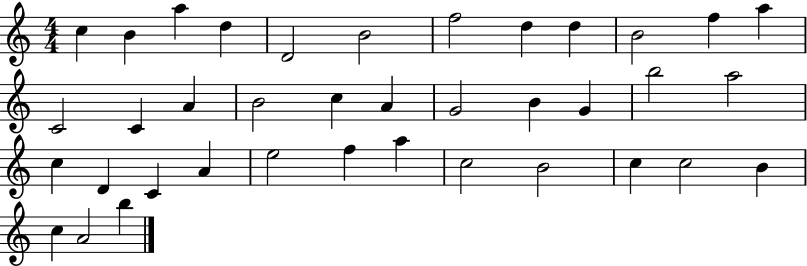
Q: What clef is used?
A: treble